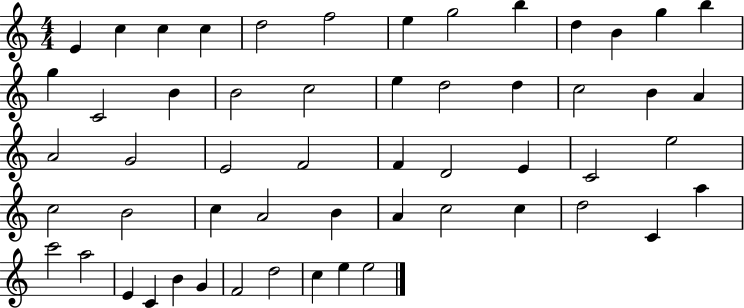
{
  \clef treble
  \numericTimeSignature
  \time 4/4
  \key c \major
  e'4 c''4 c''4 c''4 | d''2 f''2 | e''4 g''2 b''4 | d''4 b'4 g''4 b''4 | \break g''4 c'2 b'4 | b'2 c''2 | e''4 d''2 d''4 | c''2 b'4 a'4 | \break a'2 g'2 | e'2 f'2 | f'4 d'2 e'4 | c'2 e''2 | \break c''2 b'2 | c''4 a'2 b'4 | a'4 c''2 c''4 | d''2 c'4 a''4 | \break c'''2 a''2 | e'4 c'4 b'4 g'4 | f'2 d''2 | c''4 e''4 e''2 | \break \bar "|."
}